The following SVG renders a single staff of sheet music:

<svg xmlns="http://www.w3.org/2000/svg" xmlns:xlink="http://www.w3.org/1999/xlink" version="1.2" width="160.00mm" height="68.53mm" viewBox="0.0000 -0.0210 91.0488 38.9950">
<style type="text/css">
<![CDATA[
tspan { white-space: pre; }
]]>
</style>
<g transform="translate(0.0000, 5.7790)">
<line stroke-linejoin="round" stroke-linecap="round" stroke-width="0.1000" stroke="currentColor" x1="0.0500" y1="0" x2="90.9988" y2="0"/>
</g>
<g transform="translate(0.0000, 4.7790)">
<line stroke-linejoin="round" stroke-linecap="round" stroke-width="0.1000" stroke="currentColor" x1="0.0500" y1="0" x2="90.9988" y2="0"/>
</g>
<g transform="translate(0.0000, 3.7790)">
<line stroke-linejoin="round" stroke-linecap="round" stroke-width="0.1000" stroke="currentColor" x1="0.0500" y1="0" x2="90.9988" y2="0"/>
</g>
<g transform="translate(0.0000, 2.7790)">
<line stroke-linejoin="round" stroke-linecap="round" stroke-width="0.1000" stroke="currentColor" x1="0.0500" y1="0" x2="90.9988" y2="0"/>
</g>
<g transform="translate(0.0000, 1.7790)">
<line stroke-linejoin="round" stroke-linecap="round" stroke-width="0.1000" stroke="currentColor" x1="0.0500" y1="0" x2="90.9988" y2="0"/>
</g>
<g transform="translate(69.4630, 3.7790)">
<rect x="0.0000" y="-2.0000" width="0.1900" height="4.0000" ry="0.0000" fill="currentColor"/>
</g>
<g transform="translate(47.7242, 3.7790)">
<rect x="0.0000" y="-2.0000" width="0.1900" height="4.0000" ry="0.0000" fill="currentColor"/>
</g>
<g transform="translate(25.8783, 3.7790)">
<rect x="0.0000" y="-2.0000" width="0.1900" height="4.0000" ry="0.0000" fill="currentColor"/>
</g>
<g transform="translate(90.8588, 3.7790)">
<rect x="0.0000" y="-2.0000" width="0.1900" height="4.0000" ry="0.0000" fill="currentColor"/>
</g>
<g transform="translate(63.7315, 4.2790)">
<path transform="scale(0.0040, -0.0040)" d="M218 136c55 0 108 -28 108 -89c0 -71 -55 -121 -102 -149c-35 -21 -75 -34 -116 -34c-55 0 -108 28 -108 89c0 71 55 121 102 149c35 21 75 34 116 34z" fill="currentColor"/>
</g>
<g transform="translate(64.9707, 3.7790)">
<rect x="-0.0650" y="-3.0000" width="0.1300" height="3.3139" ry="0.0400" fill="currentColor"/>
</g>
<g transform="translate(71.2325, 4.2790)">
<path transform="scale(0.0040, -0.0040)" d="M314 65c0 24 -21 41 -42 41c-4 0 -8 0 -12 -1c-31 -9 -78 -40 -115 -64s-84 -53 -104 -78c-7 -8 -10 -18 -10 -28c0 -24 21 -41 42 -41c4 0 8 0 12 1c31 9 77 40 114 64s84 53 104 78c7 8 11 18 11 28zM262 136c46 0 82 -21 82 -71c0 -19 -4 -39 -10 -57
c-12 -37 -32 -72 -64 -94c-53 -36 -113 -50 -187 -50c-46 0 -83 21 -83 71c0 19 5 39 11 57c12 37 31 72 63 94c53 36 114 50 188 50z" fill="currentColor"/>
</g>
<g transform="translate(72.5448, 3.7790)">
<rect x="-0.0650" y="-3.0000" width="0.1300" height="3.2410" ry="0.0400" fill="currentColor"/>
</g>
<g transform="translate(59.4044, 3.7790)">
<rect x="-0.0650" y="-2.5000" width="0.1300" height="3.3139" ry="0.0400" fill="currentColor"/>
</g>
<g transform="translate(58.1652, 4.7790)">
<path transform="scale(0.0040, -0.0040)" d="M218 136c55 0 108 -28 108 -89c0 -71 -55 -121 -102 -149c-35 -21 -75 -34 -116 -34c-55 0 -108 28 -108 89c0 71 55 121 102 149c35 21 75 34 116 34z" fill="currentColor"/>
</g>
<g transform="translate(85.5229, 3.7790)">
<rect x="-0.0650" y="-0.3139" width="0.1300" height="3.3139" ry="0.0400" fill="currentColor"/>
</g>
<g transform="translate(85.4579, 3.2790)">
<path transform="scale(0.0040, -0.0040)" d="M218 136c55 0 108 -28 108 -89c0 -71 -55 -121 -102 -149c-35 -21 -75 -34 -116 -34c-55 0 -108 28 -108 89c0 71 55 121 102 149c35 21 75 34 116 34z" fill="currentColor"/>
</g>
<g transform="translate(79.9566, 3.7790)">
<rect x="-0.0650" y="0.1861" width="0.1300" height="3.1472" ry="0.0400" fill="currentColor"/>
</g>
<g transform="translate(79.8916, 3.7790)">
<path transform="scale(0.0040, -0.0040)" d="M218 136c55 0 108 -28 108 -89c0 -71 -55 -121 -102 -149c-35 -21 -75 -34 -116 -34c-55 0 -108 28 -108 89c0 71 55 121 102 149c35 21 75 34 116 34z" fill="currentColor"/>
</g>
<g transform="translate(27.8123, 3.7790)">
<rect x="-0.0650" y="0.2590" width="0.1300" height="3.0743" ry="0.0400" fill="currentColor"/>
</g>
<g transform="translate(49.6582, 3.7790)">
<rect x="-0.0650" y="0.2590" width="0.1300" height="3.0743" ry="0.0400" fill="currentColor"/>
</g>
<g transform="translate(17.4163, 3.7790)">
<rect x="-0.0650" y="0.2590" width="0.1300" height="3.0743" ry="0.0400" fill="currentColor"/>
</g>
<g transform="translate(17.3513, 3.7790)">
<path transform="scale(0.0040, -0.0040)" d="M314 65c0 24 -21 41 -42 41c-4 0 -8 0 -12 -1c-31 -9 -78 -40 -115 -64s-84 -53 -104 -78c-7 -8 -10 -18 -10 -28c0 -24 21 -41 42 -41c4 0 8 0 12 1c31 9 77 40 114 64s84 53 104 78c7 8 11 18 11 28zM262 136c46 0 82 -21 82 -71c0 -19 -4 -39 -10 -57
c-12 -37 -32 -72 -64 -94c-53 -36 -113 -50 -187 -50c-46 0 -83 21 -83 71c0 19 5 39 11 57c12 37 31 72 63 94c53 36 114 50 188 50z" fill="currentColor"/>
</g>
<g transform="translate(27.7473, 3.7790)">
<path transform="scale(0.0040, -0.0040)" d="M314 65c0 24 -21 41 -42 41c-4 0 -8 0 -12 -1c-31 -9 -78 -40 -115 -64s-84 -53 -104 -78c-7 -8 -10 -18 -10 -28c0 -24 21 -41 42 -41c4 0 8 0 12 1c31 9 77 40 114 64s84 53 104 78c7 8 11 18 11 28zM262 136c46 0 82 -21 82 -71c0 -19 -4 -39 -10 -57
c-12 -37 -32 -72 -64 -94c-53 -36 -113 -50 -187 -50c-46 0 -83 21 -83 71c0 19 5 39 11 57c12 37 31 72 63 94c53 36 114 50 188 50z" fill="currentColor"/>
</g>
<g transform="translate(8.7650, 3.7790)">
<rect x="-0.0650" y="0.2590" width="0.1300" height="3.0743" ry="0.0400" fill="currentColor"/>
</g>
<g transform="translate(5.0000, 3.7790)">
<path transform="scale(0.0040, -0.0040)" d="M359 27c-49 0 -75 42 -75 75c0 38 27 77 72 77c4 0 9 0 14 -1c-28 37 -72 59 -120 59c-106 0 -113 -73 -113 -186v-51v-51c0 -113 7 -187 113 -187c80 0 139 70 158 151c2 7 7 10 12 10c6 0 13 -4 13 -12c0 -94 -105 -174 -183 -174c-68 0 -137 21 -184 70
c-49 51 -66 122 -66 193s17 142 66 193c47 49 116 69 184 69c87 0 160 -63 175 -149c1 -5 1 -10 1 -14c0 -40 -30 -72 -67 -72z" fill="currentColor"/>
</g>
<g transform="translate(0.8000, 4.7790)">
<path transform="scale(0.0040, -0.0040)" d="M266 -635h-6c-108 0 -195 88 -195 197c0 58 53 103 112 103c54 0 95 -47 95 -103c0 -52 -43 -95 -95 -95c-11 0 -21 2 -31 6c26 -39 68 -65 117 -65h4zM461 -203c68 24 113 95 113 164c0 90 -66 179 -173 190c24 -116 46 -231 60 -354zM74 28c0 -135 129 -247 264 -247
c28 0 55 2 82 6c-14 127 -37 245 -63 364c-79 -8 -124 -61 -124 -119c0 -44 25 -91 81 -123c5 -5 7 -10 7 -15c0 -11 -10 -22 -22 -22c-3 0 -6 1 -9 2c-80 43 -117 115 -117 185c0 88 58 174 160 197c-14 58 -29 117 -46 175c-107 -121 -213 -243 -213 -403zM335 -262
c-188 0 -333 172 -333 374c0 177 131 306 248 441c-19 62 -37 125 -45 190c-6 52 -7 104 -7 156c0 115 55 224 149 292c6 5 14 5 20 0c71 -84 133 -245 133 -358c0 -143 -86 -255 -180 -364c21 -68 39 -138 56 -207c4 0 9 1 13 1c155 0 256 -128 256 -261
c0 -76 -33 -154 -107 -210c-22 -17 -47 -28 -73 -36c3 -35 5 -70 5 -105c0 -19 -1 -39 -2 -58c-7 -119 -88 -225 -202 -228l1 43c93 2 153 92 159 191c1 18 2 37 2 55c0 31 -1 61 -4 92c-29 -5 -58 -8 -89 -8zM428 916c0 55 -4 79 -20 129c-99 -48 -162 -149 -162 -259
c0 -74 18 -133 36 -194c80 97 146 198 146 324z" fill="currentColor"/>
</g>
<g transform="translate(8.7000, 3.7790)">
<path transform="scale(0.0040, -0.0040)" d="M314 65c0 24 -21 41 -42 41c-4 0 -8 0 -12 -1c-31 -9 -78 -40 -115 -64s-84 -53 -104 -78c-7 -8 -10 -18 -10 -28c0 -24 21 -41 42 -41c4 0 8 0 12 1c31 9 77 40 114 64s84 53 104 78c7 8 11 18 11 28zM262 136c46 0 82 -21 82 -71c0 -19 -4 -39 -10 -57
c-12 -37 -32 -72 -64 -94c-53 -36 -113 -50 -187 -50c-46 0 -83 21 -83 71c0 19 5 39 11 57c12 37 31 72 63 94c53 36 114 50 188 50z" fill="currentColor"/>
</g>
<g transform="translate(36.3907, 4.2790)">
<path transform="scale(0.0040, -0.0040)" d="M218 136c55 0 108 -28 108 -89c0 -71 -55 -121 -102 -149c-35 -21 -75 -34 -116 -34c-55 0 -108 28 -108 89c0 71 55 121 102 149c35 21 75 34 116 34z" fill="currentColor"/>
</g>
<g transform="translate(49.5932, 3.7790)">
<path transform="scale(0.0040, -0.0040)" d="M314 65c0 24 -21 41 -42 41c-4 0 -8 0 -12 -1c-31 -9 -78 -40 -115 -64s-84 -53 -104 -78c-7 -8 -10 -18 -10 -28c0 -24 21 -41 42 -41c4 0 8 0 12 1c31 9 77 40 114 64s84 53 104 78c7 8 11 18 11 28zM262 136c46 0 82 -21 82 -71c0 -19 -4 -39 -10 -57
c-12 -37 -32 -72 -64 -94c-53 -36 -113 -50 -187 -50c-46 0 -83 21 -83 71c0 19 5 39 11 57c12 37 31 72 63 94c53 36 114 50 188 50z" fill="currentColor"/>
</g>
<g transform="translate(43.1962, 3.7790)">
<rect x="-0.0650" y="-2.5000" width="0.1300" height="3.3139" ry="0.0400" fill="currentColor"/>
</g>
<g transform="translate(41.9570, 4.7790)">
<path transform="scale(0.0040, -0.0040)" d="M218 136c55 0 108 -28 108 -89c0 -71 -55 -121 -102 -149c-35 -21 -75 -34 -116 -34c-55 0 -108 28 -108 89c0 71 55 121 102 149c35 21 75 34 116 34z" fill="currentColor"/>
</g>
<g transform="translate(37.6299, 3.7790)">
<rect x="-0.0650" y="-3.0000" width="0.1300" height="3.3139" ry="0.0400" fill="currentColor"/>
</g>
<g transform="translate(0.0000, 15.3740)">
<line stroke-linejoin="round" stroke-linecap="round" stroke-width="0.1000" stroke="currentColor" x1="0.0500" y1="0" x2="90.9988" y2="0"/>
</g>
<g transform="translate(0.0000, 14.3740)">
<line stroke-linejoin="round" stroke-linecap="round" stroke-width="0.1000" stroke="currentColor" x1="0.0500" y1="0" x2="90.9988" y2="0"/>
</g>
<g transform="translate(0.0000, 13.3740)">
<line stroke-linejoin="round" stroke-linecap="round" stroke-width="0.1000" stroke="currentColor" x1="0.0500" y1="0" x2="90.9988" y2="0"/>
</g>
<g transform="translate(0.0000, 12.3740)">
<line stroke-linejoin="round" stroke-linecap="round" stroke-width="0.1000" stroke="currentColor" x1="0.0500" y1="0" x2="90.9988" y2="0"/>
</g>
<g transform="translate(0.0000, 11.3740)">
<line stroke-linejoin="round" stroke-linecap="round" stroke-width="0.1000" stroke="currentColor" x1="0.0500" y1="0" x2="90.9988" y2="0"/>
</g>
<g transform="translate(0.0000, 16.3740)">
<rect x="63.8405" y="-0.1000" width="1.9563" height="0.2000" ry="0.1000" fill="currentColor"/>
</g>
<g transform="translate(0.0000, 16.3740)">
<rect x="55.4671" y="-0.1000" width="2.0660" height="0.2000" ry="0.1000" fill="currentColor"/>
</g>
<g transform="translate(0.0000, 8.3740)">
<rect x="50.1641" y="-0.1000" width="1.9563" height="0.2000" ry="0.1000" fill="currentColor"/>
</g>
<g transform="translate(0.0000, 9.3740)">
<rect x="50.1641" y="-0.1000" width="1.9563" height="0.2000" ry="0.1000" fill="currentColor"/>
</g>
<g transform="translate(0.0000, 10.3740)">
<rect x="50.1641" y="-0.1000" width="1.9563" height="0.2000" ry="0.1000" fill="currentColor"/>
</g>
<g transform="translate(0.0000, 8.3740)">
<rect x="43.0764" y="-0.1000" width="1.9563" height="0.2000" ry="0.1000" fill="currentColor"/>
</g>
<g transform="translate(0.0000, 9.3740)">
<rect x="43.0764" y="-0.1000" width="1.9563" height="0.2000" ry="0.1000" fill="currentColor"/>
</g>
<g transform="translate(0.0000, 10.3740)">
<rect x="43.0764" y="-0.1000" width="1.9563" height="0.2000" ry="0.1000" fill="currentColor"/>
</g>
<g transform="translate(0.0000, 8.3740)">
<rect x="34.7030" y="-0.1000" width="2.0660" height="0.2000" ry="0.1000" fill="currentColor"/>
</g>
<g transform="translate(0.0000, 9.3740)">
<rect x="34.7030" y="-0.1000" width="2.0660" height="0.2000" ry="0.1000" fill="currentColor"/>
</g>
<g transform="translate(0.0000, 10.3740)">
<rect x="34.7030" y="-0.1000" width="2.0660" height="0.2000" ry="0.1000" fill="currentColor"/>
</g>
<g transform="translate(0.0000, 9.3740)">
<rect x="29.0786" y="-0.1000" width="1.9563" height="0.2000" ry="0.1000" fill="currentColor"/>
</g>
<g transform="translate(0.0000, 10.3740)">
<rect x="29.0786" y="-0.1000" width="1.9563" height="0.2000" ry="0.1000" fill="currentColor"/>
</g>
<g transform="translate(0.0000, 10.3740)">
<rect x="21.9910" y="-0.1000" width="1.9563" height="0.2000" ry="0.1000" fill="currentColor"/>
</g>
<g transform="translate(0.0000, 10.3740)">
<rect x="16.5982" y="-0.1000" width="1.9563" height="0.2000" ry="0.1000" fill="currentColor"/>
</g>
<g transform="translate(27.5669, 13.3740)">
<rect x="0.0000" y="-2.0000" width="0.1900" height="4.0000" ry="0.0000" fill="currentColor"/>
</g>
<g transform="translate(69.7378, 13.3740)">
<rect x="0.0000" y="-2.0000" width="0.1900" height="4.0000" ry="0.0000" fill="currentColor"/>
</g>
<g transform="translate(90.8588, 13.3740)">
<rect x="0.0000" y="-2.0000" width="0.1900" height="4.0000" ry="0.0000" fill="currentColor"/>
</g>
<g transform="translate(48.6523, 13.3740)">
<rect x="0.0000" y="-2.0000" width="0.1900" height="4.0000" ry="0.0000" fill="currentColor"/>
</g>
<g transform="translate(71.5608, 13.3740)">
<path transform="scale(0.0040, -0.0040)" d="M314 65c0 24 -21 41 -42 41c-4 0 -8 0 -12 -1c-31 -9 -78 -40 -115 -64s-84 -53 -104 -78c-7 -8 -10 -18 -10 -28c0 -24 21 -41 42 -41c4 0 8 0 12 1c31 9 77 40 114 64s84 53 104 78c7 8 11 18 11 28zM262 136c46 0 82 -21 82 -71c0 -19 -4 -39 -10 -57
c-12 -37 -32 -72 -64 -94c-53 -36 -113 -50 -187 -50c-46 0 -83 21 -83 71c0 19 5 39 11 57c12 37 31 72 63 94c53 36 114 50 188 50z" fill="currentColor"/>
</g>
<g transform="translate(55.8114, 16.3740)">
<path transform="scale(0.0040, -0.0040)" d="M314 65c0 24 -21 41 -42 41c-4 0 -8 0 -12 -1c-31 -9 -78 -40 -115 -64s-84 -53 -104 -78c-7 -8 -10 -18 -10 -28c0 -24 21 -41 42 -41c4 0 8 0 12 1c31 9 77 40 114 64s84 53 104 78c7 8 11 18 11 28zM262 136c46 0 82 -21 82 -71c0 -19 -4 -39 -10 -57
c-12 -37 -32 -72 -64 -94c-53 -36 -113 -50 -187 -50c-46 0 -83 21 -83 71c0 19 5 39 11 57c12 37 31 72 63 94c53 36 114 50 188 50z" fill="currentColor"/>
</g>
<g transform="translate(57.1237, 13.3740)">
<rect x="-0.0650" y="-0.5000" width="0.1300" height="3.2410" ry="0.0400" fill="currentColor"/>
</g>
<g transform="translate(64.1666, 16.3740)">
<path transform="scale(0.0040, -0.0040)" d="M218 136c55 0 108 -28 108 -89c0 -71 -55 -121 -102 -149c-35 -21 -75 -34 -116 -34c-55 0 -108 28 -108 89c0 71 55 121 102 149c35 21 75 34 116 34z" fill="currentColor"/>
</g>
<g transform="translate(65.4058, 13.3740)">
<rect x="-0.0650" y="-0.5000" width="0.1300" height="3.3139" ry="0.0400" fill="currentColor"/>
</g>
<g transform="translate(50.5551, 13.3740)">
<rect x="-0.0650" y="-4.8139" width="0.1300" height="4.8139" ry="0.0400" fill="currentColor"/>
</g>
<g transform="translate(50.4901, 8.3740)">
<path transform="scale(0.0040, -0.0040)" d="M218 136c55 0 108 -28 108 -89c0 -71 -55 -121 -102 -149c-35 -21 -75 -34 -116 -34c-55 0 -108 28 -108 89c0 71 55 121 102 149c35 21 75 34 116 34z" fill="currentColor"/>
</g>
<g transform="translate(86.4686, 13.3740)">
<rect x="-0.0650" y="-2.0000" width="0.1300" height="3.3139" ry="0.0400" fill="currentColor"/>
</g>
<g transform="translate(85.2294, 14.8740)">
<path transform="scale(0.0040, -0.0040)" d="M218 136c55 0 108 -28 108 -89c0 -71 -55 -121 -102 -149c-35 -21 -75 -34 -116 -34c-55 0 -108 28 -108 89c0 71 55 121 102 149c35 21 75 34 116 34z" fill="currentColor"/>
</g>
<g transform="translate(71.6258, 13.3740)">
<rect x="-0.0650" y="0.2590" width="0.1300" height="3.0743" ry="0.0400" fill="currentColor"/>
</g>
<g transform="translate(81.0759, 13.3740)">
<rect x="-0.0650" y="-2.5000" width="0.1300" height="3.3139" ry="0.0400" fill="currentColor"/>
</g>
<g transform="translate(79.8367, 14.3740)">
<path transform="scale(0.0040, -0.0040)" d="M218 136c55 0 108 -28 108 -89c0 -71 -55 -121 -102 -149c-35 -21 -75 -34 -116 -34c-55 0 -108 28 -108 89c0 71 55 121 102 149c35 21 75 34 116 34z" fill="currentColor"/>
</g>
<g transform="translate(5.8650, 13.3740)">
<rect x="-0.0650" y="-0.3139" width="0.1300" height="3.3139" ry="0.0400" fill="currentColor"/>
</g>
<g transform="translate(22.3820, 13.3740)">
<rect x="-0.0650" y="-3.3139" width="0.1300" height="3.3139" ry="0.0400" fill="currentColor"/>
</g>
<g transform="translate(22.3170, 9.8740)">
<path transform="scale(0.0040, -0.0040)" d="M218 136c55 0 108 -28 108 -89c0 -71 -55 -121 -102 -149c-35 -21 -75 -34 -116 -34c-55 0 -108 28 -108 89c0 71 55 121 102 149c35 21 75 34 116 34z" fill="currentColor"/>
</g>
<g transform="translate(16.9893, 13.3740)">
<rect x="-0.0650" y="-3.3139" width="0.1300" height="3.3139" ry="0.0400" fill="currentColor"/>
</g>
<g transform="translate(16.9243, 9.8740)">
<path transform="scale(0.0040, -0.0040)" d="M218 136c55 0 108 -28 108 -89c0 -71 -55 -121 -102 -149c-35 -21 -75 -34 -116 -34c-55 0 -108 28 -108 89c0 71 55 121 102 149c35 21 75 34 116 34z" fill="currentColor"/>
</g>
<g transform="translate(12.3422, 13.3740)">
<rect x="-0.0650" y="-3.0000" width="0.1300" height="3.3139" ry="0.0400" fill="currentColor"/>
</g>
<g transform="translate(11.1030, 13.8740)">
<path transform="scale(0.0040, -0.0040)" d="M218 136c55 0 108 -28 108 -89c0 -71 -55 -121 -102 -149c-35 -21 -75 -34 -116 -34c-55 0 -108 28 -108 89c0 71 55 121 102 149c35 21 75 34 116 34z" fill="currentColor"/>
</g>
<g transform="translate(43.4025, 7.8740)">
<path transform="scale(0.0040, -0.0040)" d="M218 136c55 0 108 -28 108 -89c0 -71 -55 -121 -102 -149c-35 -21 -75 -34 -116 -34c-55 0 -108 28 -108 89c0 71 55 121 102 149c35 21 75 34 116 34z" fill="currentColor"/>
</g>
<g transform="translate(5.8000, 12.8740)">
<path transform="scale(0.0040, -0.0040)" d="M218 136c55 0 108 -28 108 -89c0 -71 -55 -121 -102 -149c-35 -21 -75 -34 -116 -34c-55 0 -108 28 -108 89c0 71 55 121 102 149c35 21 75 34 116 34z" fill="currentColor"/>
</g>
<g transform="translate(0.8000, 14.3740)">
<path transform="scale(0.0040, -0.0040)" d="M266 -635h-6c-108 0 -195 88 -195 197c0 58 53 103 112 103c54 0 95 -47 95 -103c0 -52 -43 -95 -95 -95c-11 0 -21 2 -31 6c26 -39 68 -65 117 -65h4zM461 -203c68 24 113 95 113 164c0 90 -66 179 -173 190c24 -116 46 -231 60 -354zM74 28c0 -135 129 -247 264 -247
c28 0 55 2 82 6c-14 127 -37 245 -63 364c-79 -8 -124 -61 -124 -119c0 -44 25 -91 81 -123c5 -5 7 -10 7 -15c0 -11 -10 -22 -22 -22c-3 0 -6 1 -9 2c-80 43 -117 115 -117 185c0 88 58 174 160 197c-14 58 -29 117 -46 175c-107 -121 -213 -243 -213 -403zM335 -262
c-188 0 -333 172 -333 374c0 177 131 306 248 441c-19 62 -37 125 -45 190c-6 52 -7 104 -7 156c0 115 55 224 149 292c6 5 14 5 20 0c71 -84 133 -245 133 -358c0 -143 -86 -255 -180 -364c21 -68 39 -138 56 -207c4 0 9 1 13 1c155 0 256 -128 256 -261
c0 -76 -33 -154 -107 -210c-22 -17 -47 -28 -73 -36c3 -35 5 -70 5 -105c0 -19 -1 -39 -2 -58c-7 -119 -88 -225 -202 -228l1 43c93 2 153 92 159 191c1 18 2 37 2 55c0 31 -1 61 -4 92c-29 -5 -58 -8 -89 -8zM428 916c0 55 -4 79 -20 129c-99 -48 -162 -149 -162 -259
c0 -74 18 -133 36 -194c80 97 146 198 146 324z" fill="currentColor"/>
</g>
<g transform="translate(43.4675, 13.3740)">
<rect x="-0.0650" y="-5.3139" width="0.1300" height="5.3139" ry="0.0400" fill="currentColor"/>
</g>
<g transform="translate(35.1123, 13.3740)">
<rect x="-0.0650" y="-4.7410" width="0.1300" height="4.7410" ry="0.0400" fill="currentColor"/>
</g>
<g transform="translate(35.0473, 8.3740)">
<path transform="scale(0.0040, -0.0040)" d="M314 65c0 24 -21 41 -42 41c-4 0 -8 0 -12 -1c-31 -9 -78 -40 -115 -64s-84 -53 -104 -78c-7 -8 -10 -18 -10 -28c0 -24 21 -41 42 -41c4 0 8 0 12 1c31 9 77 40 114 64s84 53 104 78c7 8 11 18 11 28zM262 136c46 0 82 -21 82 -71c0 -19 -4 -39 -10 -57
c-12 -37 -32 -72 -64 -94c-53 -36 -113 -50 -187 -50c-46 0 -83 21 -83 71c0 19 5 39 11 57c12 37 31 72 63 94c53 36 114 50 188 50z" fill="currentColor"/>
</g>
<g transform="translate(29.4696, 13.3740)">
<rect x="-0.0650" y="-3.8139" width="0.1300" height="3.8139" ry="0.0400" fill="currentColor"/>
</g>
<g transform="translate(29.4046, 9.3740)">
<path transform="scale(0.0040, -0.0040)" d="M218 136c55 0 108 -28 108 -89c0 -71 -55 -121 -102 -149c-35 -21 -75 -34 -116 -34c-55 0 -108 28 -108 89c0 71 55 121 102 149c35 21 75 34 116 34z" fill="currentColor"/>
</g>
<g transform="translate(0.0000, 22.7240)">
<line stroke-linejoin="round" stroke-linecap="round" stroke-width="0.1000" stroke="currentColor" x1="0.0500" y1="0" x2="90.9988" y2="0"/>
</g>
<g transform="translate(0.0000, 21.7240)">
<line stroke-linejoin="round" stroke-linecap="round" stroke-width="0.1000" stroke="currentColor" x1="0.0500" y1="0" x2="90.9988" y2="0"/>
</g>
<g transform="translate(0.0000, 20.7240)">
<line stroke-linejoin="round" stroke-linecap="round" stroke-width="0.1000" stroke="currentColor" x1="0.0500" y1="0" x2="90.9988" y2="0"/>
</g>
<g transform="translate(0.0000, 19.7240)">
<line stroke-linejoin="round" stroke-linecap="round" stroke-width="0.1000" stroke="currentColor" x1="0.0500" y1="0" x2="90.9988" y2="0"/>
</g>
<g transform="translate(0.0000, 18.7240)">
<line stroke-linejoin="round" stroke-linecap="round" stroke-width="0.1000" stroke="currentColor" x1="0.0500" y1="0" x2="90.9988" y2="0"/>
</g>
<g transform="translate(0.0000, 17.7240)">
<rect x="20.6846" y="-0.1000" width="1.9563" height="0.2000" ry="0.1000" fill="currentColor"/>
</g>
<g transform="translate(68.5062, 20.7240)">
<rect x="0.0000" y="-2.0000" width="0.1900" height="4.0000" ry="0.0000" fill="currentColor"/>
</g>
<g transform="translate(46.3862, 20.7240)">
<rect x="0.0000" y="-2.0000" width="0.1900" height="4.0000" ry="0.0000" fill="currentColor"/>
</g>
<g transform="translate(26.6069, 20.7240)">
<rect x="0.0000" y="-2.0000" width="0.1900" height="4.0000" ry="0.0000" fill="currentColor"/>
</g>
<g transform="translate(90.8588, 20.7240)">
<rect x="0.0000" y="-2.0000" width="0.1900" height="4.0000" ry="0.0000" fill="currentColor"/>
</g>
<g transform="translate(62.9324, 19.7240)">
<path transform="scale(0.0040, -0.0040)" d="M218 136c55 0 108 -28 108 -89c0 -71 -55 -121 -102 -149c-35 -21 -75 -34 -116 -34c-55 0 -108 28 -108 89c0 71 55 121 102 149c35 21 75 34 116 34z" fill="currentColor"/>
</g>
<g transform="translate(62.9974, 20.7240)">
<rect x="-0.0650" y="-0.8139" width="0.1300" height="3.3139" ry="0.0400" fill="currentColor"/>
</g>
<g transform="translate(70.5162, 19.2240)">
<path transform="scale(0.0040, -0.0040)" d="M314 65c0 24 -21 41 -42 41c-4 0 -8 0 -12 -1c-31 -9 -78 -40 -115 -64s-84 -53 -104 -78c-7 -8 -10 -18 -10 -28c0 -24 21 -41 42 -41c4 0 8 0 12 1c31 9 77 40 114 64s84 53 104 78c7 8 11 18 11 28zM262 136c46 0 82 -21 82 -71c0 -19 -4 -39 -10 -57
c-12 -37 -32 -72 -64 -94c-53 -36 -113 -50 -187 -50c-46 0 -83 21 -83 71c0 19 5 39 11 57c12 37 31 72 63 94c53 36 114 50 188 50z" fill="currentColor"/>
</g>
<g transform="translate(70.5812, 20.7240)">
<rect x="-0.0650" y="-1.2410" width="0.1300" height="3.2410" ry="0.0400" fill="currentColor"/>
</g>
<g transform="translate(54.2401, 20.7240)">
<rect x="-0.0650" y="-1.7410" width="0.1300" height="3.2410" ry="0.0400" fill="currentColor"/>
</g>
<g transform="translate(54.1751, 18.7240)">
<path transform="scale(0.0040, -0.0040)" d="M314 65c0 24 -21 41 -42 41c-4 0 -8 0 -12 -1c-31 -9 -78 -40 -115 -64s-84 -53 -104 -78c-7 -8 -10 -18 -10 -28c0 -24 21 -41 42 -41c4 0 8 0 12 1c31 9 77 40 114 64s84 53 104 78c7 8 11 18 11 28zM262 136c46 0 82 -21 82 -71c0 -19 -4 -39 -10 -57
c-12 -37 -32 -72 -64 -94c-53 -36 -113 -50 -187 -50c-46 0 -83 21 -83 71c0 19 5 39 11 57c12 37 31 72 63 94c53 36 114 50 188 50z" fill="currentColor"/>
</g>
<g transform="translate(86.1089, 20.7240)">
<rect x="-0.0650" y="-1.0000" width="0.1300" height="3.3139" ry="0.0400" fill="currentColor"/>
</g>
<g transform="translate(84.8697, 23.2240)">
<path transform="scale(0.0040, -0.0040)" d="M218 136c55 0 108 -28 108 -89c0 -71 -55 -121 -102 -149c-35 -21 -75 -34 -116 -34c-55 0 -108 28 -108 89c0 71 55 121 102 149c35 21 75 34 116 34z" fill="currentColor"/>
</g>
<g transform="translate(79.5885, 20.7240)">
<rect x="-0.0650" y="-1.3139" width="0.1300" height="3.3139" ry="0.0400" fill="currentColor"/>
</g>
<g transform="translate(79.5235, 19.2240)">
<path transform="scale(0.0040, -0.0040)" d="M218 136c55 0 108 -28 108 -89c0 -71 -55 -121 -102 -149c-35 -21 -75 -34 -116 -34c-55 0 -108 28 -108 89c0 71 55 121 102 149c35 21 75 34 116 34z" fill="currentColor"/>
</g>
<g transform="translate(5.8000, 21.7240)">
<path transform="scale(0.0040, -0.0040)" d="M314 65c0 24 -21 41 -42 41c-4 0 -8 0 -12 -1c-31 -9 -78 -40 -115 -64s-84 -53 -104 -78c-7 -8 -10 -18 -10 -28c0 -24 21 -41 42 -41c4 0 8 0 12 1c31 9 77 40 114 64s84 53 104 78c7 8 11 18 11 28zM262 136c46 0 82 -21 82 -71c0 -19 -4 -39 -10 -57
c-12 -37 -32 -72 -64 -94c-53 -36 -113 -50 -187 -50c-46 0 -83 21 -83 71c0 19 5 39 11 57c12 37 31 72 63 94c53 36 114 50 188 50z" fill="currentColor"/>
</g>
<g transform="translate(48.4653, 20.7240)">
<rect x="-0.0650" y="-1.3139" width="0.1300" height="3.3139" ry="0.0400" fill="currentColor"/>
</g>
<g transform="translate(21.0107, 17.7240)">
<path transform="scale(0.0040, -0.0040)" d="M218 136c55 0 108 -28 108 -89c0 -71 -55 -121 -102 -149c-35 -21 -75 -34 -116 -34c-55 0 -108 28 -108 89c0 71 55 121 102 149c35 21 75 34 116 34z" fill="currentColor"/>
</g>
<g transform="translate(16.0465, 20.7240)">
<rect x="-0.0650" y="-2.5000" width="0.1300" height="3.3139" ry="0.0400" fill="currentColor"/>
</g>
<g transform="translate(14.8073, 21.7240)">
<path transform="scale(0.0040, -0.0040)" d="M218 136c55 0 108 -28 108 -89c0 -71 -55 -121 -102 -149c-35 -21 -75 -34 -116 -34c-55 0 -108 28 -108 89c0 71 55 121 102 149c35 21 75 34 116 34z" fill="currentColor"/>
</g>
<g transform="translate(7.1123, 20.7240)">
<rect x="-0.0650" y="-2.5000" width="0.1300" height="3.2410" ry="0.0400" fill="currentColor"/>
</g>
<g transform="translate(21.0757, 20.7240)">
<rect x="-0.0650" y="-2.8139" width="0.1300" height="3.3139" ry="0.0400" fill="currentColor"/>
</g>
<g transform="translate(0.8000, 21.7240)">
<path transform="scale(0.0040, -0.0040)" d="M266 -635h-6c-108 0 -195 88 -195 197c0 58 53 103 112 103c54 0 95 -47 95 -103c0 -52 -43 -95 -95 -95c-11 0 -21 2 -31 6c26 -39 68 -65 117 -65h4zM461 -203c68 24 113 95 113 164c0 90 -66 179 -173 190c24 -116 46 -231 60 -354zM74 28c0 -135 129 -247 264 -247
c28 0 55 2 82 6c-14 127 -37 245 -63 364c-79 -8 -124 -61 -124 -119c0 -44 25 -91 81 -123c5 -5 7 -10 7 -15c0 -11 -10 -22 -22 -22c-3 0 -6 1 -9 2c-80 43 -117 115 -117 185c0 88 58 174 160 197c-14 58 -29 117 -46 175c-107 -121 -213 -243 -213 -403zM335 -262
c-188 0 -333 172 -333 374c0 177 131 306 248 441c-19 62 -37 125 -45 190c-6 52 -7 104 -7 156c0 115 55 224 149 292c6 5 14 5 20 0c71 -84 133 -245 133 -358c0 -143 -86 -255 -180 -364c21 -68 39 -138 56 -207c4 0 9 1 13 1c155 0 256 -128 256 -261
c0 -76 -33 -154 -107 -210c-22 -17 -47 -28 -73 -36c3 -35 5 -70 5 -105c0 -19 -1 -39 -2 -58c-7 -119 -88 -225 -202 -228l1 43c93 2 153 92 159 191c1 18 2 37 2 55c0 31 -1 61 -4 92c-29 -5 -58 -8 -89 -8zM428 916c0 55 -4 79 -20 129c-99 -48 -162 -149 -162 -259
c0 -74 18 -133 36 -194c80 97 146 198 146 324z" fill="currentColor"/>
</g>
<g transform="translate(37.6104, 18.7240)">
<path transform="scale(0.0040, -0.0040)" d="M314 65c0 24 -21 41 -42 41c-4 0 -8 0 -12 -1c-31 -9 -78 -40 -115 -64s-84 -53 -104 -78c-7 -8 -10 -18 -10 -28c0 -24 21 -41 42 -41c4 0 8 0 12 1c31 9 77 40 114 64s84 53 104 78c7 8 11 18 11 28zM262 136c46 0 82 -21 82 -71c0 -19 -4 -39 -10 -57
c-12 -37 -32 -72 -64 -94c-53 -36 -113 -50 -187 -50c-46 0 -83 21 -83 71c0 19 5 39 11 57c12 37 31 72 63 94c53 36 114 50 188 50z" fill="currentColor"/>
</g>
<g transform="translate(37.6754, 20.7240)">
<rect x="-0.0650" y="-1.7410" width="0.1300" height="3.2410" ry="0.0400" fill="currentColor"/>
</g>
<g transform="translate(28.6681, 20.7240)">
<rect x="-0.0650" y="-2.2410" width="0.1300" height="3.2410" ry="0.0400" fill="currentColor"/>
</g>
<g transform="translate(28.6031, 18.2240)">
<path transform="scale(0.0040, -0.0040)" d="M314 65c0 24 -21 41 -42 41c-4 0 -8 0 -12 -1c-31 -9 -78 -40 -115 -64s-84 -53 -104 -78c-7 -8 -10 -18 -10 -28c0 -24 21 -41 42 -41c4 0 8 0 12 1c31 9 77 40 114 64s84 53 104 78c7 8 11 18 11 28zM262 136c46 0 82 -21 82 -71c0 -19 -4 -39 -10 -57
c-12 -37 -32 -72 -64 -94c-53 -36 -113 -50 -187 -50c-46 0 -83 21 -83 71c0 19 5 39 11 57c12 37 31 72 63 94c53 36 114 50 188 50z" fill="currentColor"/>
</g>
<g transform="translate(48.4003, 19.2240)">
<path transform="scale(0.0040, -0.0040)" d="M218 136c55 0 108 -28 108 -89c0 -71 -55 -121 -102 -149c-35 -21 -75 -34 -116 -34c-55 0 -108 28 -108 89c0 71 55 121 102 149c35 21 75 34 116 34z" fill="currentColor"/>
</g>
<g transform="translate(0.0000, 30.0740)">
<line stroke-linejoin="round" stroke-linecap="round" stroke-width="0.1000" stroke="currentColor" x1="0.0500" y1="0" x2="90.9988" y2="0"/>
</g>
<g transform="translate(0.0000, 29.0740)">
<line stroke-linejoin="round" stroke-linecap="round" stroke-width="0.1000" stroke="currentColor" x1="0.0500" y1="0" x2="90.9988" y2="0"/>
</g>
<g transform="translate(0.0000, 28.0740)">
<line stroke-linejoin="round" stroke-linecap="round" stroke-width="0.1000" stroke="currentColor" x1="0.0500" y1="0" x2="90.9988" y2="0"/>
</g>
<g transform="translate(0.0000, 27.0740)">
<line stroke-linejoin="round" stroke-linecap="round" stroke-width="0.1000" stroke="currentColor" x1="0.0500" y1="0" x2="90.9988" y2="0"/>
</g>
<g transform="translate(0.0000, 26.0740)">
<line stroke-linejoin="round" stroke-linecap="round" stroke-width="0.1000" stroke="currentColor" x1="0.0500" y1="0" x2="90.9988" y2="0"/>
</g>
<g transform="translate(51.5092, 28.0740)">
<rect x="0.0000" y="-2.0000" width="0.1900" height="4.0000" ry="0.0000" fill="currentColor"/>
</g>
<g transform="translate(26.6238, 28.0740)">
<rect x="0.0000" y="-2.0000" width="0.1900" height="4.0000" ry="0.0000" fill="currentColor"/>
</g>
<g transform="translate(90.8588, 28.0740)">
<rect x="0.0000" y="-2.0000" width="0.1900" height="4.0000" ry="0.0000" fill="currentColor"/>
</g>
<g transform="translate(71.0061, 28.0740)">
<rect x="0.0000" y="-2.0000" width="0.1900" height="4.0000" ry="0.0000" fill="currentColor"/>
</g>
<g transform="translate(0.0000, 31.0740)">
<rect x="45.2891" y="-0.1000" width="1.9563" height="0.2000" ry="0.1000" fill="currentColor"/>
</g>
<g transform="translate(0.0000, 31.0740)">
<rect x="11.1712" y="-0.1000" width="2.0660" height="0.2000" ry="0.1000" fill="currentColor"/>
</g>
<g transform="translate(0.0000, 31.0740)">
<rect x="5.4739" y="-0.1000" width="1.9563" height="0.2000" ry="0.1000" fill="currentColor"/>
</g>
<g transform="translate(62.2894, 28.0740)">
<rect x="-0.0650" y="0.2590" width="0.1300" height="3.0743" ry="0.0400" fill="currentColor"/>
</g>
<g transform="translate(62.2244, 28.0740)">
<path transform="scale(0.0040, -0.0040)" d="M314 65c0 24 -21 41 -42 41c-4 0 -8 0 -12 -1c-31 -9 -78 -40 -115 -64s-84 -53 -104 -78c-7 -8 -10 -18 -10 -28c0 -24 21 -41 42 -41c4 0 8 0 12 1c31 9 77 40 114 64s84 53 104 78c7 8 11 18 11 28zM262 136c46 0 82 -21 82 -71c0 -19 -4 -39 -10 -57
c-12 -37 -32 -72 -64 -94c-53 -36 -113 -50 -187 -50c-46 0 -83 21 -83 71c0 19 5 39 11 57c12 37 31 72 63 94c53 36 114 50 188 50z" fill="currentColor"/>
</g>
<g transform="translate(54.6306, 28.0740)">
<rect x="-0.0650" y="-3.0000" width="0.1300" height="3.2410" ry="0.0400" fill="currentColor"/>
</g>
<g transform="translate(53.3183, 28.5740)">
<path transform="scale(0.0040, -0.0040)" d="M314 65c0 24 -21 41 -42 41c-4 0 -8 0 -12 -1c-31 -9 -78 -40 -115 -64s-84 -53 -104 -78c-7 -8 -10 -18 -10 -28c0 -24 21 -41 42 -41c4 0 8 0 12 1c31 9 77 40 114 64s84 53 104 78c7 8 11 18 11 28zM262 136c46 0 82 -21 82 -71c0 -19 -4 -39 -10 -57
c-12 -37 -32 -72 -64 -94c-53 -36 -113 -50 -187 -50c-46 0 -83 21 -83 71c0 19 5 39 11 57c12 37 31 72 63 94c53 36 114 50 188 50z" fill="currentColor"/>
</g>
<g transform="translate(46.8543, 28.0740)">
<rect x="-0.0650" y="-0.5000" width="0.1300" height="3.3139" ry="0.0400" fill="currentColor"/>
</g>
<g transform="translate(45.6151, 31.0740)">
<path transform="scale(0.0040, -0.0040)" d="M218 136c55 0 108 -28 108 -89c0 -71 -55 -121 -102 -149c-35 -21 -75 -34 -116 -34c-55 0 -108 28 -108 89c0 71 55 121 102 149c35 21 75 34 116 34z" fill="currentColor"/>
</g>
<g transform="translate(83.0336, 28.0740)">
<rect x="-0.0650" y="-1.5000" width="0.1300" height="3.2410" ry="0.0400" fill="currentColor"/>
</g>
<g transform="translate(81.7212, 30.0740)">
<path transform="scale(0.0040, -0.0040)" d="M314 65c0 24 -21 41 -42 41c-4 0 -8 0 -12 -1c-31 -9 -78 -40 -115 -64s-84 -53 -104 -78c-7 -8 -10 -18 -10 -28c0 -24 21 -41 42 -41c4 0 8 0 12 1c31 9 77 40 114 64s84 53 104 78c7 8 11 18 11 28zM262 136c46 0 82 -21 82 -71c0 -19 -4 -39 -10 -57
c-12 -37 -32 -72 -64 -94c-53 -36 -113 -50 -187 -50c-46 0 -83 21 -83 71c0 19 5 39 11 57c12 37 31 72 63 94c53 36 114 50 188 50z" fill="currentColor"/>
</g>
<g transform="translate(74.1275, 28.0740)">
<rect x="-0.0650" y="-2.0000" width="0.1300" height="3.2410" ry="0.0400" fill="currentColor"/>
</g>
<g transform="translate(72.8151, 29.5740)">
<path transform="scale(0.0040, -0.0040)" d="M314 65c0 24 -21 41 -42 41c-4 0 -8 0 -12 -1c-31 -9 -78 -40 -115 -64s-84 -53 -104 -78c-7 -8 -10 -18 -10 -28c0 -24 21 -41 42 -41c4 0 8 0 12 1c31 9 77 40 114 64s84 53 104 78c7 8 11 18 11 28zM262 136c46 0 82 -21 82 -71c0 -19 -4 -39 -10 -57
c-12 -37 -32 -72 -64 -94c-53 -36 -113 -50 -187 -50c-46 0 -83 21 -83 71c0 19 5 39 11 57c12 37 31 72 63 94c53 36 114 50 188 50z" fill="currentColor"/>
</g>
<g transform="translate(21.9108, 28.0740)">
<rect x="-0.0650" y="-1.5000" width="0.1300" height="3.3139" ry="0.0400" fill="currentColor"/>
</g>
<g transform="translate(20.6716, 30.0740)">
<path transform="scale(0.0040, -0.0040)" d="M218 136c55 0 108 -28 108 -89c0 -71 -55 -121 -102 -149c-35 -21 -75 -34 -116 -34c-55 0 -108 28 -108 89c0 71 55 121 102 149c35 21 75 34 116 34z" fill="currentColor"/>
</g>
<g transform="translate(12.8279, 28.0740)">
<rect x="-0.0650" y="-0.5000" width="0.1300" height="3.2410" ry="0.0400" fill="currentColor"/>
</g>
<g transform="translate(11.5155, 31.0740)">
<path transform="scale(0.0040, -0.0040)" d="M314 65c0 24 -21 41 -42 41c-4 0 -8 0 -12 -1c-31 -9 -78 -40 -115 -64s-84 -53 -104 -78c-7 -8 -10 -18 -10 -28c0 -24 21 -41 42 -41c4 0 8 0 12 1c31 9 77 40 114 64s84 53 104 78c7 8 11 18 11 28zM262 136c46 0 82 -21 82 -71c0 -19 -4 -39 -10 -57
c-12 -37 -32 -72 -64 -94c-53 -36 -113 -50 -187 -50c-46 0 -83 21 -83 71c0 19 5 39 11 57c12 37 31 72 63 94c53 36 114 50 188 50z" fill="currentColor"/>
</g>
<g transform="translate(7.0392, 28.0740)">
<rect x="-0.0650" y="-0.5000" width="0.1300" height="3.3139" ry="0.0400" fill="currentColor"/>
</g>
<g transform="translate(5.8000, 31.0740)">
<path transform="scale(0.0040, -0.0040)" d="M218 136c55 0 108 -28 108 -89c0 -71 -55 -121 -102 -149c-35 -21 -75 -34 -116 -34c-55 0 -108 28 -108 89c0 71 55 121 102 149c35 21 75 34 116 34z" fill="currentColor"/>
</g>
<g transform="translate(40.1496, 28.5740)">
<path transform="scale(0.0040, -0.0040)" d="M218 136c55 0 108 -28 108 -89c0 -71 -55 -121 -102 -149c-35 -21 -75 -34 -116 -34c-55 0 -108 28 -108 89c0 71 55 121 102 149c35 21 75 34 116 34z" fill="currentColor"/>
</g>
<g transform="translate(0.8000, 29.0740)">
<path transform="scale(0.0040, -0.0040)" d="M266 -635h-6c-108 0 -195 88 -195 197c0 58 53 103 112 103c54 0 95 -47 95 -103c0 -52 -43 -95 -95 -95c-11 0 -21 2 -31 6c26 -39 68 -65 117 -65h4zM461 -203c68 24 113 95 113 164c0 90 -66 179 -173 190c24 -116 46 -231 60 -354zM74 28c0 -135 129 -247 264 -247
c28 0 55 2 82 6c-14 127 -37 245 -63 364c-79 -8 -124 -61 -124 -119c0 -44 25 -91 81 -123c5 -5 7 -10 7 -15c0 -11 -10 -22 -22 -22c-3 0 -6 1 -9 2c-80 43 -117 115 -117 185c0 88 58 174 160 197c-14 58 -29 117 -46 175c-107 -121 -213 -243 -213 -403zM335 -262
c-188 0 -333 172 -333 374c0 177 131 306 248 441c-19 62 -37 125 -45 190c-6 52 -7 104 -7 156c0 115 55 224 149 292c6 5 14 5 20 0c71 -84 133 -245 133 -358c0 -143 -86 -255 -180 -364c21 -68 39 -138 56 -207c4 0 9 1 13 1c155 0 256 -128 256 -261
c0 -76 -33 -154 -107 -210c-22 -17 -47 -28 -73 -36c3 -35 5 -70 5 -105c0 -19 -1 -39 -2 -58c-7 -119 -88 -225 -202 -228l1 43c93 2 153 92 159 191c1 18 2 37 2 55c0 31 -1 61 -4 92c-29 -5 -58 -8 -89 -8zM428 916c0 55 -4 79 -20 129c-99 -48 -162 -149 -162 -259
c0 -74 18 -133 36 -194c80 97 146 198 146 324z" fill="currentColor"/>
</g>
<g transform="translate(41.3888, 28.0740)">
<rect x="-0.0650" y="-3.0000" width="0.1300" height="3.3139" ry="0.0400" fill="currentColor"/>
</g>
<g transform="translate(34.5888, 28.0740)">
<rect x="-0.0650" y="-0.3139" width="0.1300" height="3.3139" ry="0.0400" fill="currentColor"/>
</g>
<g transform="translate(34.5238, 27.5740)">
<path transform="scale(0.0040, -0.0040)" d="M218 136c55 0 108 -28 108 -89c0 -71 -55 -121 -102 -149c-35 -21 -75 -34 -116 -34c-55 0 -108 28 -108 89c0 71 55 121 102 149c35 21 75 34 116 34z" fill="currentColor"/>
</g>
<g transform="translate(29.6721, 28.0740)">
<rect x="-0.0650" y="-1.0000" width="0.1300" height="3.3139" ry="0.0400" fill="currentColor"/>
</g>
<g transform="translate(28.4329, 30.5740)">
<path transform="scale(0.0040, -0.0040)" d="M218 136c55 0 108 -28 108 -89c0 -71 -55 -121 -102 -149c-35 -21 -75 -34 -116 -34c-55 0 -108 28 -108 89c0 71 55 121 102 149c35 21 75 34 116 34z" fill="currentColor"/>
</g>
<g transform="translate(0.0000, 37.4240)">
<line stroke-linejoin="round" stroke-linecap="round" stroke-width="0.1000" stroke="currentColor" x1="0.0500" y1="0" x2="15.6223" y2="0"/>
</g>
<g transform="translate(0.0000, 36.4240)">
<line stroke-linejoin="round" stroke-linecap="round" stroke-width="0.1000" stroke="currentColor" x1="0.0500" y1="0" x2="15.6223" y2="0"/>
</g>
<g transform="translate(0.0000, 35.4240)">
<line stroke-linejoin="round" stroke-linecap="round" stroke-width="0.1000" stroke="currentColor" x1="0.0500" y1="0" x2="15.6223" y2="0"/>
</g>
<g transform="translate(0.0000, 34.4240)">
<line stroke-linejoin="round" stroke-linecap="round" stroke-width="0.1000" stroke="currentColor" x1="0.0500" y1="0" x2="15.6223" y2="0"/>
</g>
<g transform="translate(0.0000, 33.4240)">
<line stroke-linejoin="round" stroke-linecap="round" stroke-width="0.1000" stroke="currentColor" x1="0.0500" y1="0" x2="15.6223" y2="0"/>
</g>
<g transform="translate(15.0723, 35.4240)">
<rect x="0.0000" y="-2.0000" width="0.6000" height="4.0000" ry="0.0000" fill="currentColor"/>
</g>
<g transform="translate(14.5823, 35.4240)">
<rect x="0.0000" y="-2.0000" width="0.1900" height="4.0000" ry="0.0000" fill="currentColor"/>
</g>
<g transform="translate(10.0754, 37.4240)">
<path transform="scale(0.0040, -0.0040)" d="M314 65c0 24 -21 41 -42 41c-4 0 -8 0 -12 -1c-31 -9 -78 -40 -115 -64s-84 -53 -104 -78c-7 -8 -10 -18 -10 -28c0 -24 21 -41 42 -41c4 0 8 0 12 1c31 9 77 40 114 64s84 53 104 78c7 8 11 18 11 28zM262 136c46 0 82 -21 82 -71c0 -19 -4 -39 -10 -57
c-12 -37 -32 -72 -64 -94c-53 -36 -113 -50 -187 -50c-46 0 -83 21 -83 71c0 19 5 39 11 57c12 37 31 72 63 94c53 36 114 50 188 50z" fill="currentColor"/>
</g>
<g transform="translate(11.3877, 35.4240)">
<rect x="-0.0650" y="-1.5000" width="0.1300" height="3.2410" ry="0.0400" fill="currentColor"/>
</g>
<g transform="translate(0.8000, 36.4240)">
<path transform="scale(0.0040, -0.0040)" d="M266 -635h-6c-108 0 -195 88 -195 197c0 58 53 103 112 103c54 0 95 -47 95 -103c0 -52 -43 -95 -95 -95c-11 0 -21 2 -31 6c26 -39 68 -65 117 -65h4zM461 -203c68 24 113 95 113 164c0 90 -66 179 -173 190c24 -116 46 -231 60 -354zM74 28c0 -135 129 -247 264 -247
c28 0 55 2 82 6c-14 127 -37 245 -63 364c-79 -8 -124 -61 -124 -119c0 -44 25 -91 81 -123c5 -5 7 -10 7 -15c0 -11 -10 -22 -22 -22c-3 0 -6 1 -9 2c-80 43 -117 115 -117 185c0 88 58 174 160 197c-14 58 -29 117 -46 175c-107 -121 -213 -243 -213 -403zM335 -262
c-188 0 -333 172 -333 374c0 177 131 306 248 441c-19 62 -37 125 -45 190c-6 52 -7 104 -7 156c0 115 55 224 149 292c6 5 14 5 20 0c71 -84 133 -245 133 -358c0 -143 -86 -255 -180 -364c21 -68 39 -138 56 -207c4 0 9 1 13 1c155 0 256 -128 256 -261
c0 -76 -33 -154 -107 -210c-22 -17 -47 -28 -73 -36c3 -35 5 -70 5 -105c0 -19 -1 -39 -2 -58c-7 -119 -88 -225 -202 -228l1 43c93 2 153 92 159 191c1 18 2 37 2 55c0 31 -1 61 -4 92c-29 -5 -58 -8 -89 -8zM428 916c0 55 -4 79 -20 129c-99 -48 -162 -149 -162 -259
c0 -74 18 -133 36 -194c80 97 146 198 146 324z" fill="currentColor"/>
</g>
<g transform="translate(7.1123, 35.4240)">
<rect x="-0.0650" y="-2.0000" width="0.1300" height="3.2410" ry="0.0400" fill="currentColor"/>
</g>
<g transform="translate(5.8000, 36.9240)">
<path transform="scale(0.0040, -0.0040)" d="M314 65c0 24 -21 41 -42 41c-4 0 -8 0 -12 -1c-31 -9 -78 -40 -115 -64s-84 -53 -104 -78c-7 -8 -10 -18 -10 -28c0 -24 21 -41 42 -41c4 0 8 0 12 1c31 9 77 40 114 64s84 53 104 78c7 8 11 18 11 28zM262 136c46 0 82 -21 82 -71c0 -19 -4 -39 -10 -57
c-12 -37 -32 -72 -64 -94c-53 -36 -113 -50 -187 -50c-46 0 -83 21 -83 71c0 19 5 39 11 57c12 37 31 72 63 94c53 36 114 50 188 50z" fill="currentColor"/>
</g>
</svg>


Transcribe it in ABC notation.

X:1
T:
M:C
L:1/8
K:C
B4 B4 | B4 A2 G2 | B4 G2 A2 | A4 B2 c2 |
c2 A2 b2 b2 | c'2 e'4 f'2 | e'2 C4 C2 | B4 G2 F2 |
G4 G2 a2 | g4 f4 | e2 f4 d2 | e4 e2 D2 |
C2 C4 E2 | D2 c2 A2 C2 | A4 B4 | F4 E4 |
F4 E4 |]